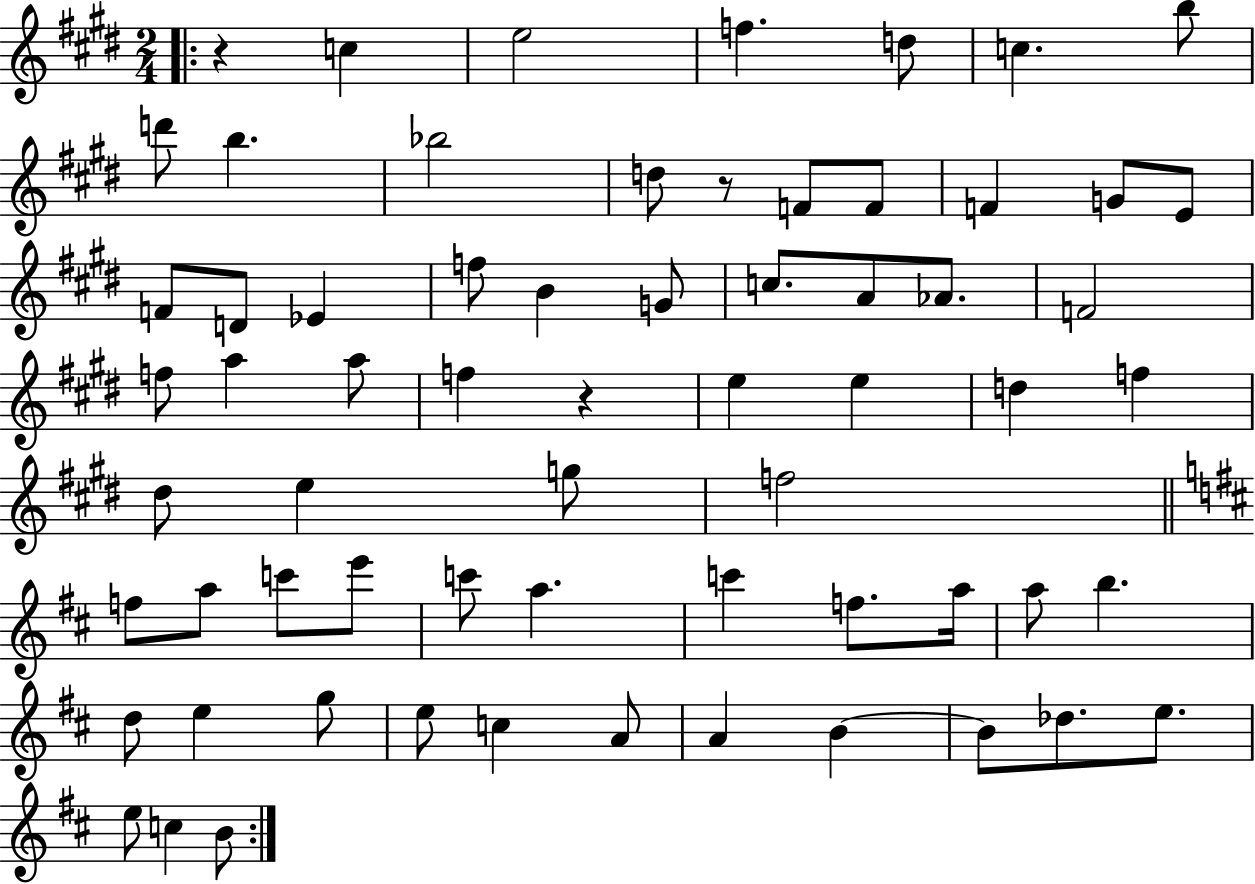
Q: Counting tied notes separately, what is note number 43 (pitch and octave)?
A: A5